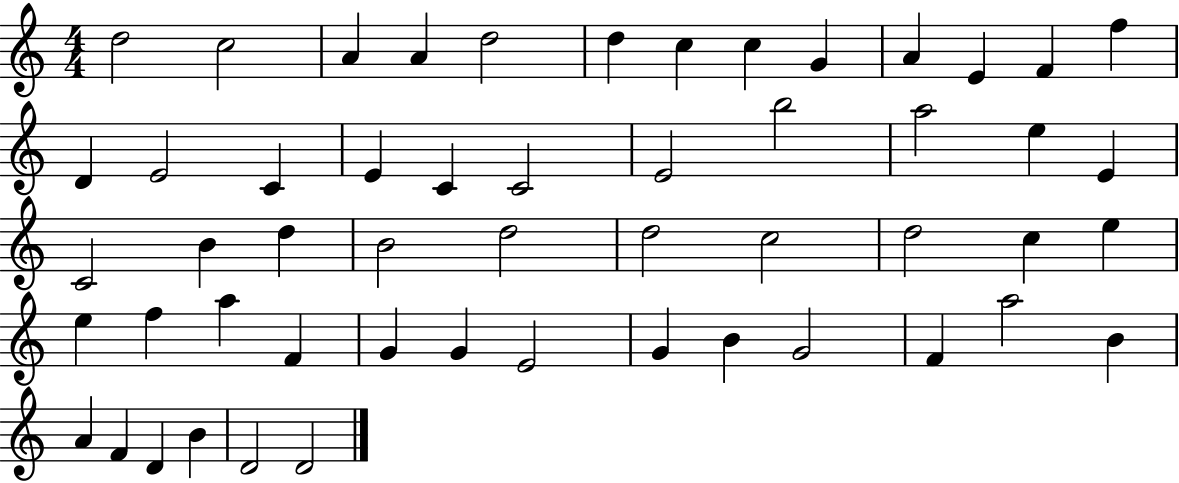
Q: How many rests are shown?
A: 0